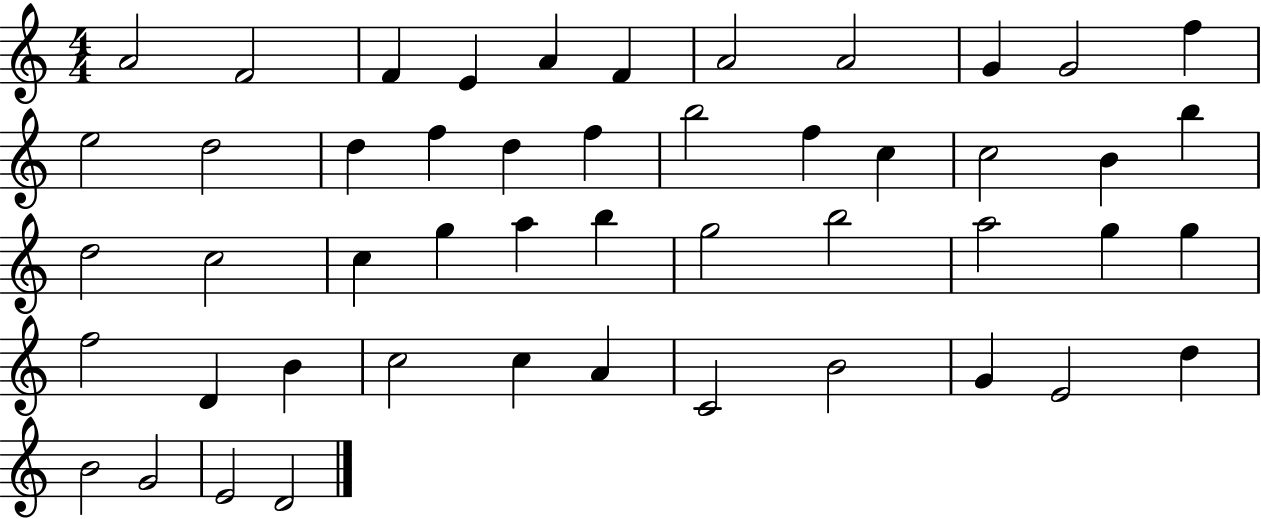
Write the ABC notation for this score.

X:1
T:
M:4/4
L:1/8
K:C
A4 F4 | F2 E2 A2 F2 | A4 A4 | G2 G4 f2 |
e4 d4 | d2 f2 d2 f2 | b4 f2 c2 | c4 B2 b2 |
d4 c4 | c2 g2 a2 b2 | g4 b4 | a4 g2 g2 |
f4 D2 B2 | c4 c2 A2 | C4 B4 | G2 E4 d2 |
B4 G4 | E4 D4 |]